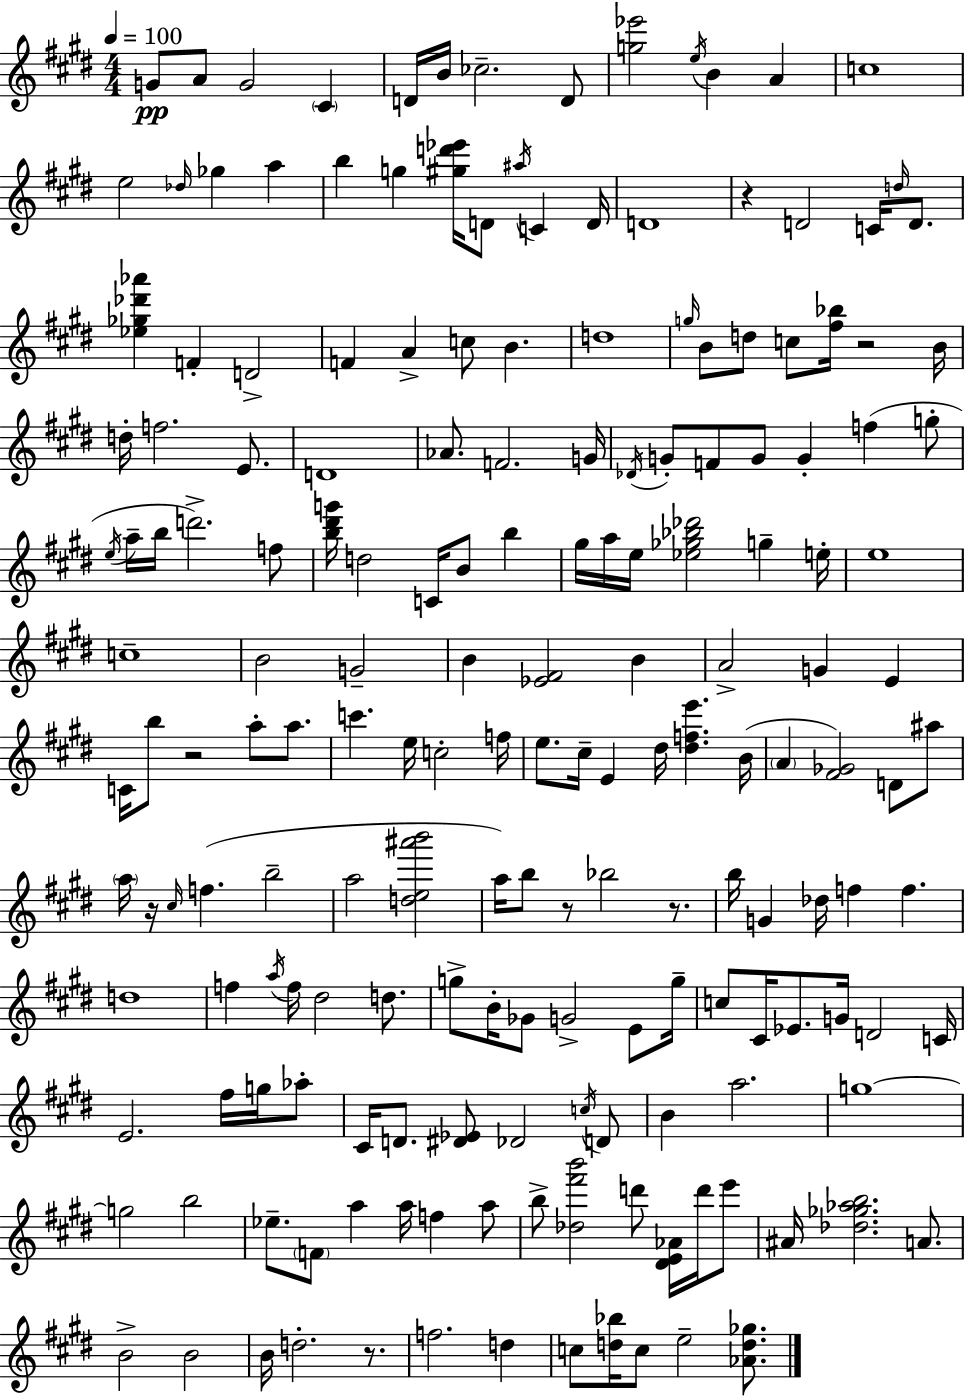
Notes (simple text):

G4/e A4/e G4/h C#4/q D4/s B4/s Cb5/h. D4/e [G5,Eb6]/h {E5/s} B4/q A4/q C5/w E5/h {Db5/s} Gb5/q A5/q B5/q G5/q [G#5,D6,Eb6]/s D4/e {A#5/s} C4/q D4/s D4/w R/q D4/h C4/s {D5/s} D4/e. [Eb5,Gb5,Db6,Ab6]/q F4/q D4/h F4/q A4/q C5/e B4/q. D5/w {G5/s} B4/e D5/e C5/e [F#5,Bb5]/s R/h B4/s D5/s F5/h. E4/e. D4/w Ab4/e. F4/h. G4/s {Db4/s} G4/e F4/e G4/e G4/q F5/q G5/e {E5/s} A5/s B5/s D6/h. F5/e [B5,D#6,G6]/s D5/h C4/s B4/e B5/q G#5/s A5/s E5/s [Eb5,Gb5,Bb5,Db6]/h G5/q E5/s E5/w C5/w B4/h G4/h B4/q [Eb4,F#4]/h B4/q A4/h G4/q E4/q C4/s B5/e R/h A5/e A5/e. C6/q. E5/s C5/h F5/s E5/e. C#5/s E4/q D#5/s [D#5,F5,E6]/q. B4/s A4/q [F#4,Gb4]/h D4/e A#5/e A5/s R/s {C#5/s} F5/q. B5/h A5/h [D5,E5,A#6,B6]/h A5/s B5/e R/e Bb5/h R/e. B5/s G4/q Db5/s F5/q F5/q. D5/w F5/q {A5/s} F5/s D#5/h D5/e. G5/e B4/s Gb4/e G4/h E4/e G5/s C5/e C#4/s Eb4/e. G4/s D4/h C4/s E4/h. F#5/s G5/s Ab5/e C#4/s D4/e. [D#4,Eb4]/e Db4/h {C5/s} D4/e B4/q A5/h. G5/w G5/h B5/h Eb5/e. F4/e A5/q A5/s F5/q A5/e B5/e [Db5,F#6,B6]/h D6/e [D#4,E4,Ab4]/s D6/s E6/e A#4/s [Db5,Gb5,Ab5,B5]/h. A4/e. B4/h B4/h B4/s D5/h. R/e. F5/h. D5/q C5/e [D5,Bb5]/s C5/e E5/h [Ab4,D5,Gb5]/e.